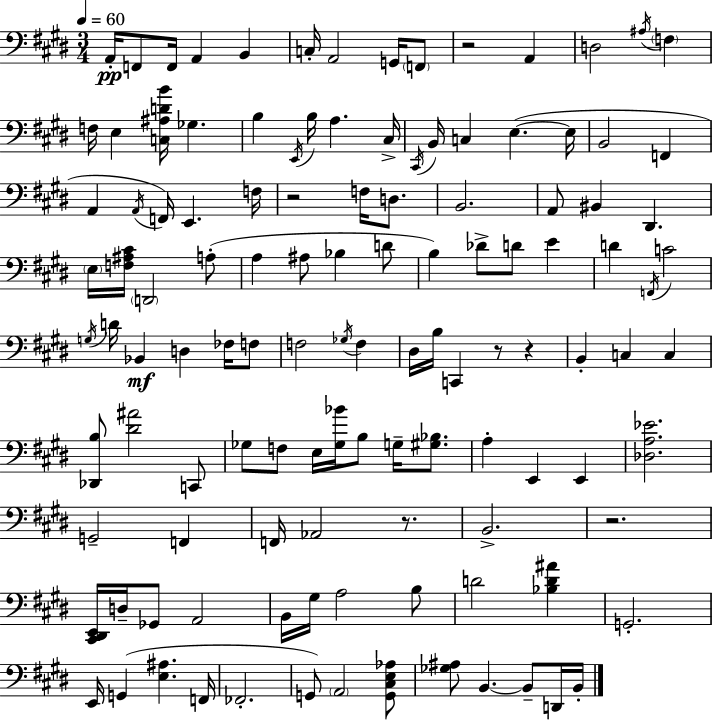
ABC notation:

X:1
T:
M:3/4
L:1/8
Q:1/4=60
K:E clef=bass
!pp!.A,,/2 =F,, =F,,/2 A,,2 B,,2 | .=C,/2 A,,4 =G,,/2 =F,, | z4 A,,2 | =D,4 {/^A,/2} =F,2 |
=F,/2 E,2 [=C,^A,=DB]/2 _G,3 | B,2 {/E,,/2} B,/2 A,3 !accent!C,/2 | {/C,,/2} B,,/2 =C,2 (E,3- E,/2 | B,,4 =F,,2 |
A,,2 {/A,,/2} =F,,/2) E,,3 =F,/2 | z4 =F,/2 =D,3/2 | B,,6 | A,, ^B,,2 D,,3 |
E,/2 [=F,^A,C]/2 =D,,4 (.=A, | A,2 ^A, _B,2 =D | B,2) !accent!_D =D E2 | =D2 {/=F,,/2} =C4 |
{/=G,/2} =D/2 !mf!_B,,2 =D,2 _F,/2 =F, | =F,4 {/_G,/2} =F,2 | D,/2 B,/2 =C,,2 z z2 | .B,,2 =C,2 =C,2 |
[_D,,B,] [^D^A]4 =C,, | _G, =F, E,/2 [_G,_B]/2 =B, !tenuto!=G,/2 [^G,_B,]3/2 | .A,2 E,,2 E,,2 | [_D,A,_E]6 |
!tenuto!=G,,4 =F,,2 | =F,,/2 _A,,4 z3/2 | !accent!B,,6 | z6 |
[C,,D,,E,,]/2 !tenuto!=D,/2 _G,, A,,4 | B,,/2 G,/2 A,4 B, | =D4 [_B,=D^A]2 | .=G,,6 |
E,,/2 (=G,,2 [E,^A,]3 =F,,/2 | ._F,,6 | =G,,) A,,4 [=G,,C,E,_A,] | [_G,^A,] B,,3- !tenuto!B,, =D,,/2 .B,,/2 |]